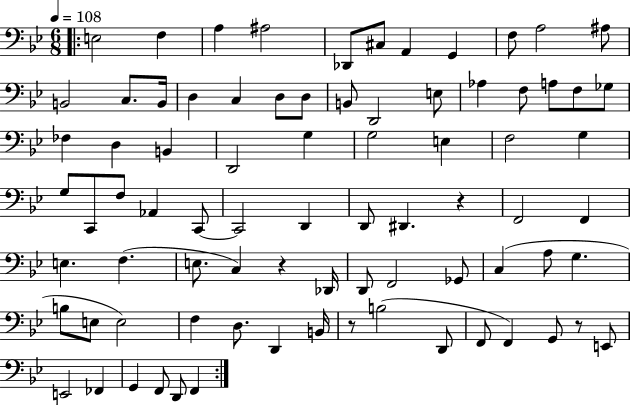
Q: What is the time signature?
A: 6/8